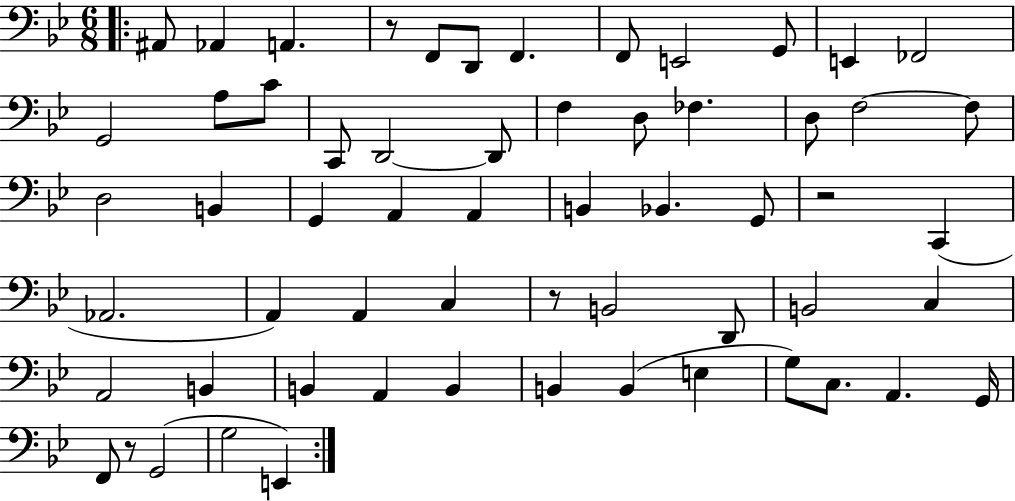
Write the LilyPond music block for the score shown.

{
  \clef bass
  \numericTimeSignature
  \time 6/8
  \key bes \major
  \repeat volta 2 { \bar ".|:" ais,8 aes,4 a,4. | r8 f,8 d,8 f,4. | f,8 e,2 g,8 | e,4 fes,2 | \break g,2 a8 c'8 | c,8 d,2~ d,8 | f4 d8 fes4. | d8 f2~ f8 | \break d2 b,4 | g,4 a,4 a,4 | b,4 bes,4. g,8 | r2 c,4( | \break aes,2. | a,4) a,4 c4 | r8 b,2 d,8 | b,2 c4 | \break a,2 b,4 | b,4 a,4 b,4 | b,4 b,4( e4 | g8) c8. a,4. g,16 | \break f,8 r8 g,2( | g2 e,4) | }
}